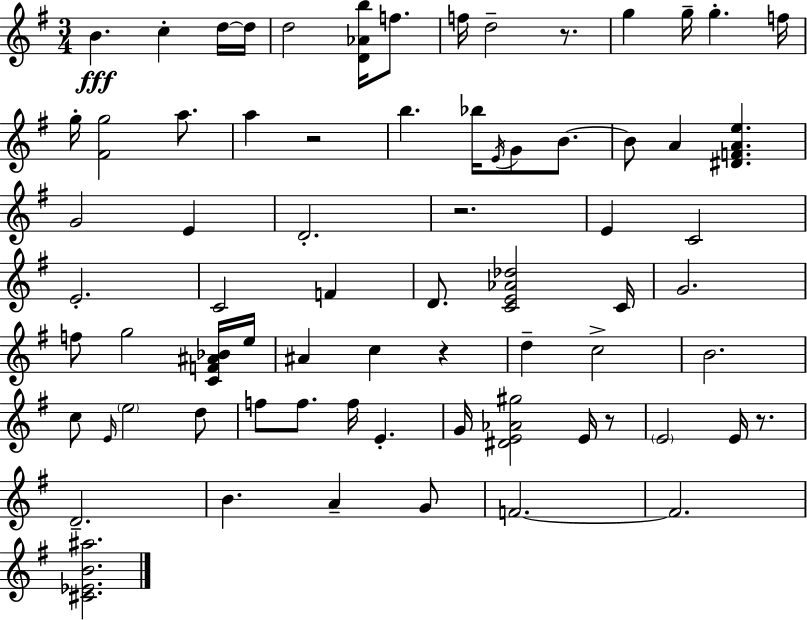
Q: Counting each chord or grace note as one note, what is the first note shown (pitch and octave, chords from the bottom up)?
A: B4